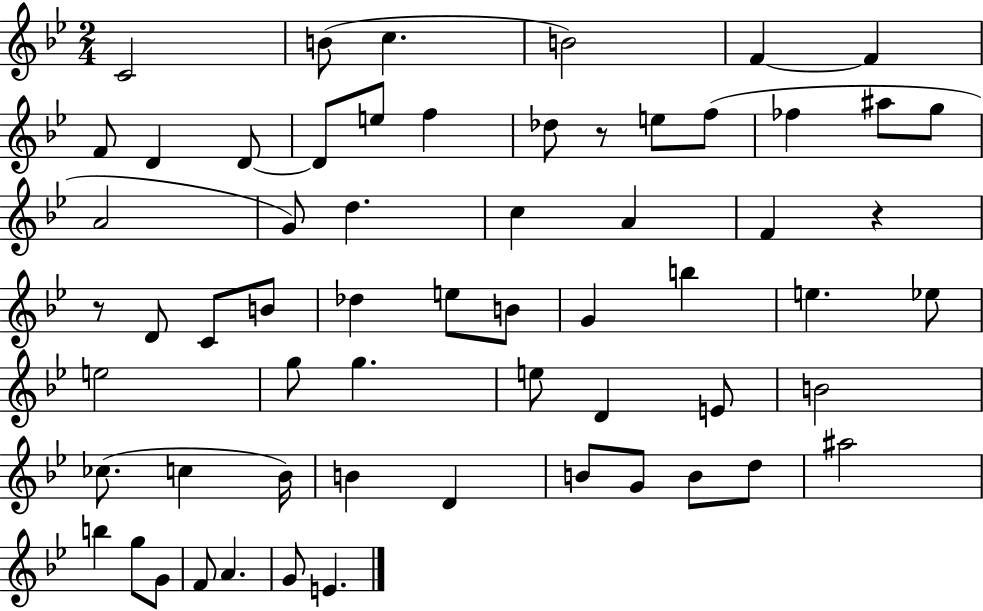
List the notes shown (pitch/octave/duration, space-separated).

C4/h B4/e C5/q. B4/h F4/q F4/q F4/e D4/q D4/e D4/e E5/e F5/q Db5/e R/e E5/e F5/e Fb5/q A#5/e G5/e A4/h G4/e D5/q. C5/q A4/q F4/q R/q R/e D4/e C4/e B4/e Db5/q E5/e B4/e G4/q B5/q E5/q. Eb5/e E5/h G5/e G5/q. E5/e D4/q E4/e B4/h Cb5/e. C5/q Bb4/s B4/q D4/q B4/e G4/e B4/e D5/e A#5/h B5/q G5/e G4/e F4/e A4/q. G4/e E4/q.